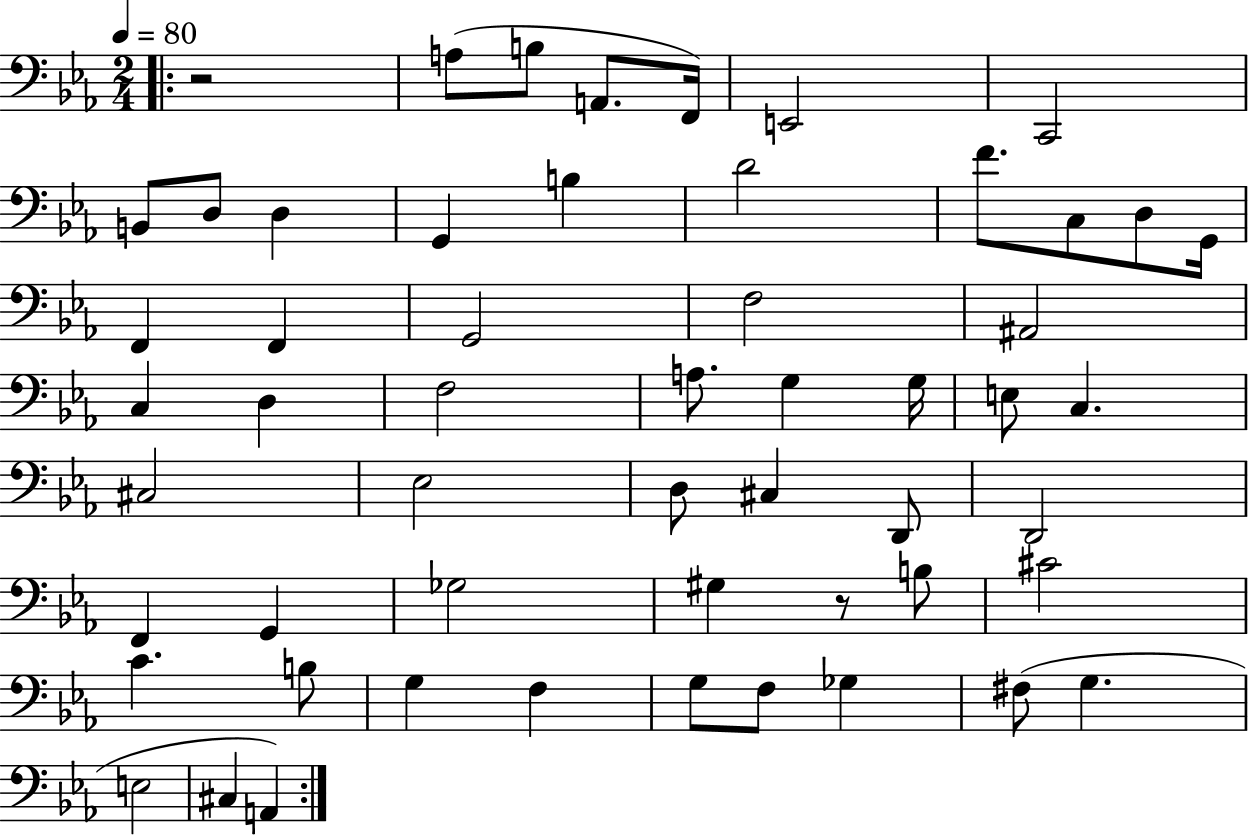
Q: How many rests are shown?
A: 2